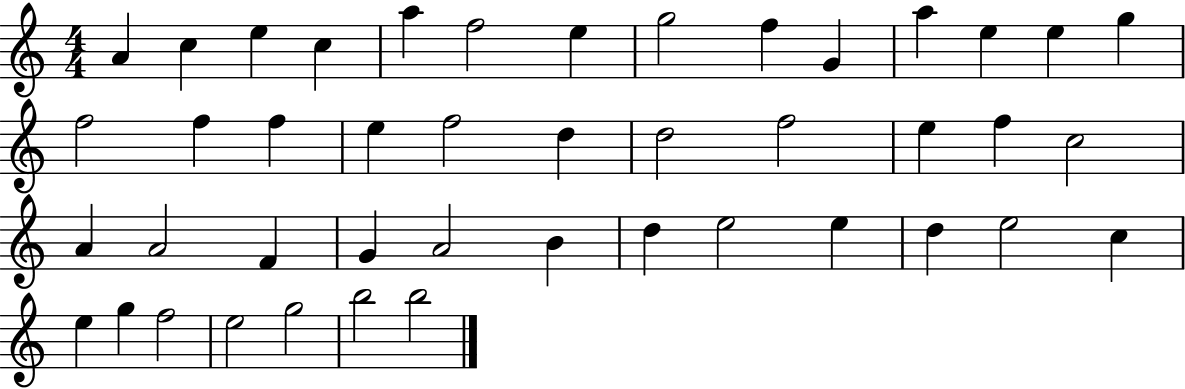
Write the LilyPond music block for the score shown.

{
  \clef treble
  \numericTimeSignature
  \time 4/4
  \key c \major
  a'4 c''4 e''4 c''4 | a''4 f''2 e''4 | g''2 f''4 g'4 | a''4 e''4 e''4 g''4 | \break f''2 f''4 f''4 | e''4 f''2 d''4 | d''2 f''2 | e''4 f''4 c''2 | \break a'4 a'2 f'4 | g'4 a'2 b'4 | d''4 e''2 e''4 | d''4 e''2 c''4 | \break e''4 g''4 f''2 | e''2 g''2 | b''2 b''2 | \bar "|."
}